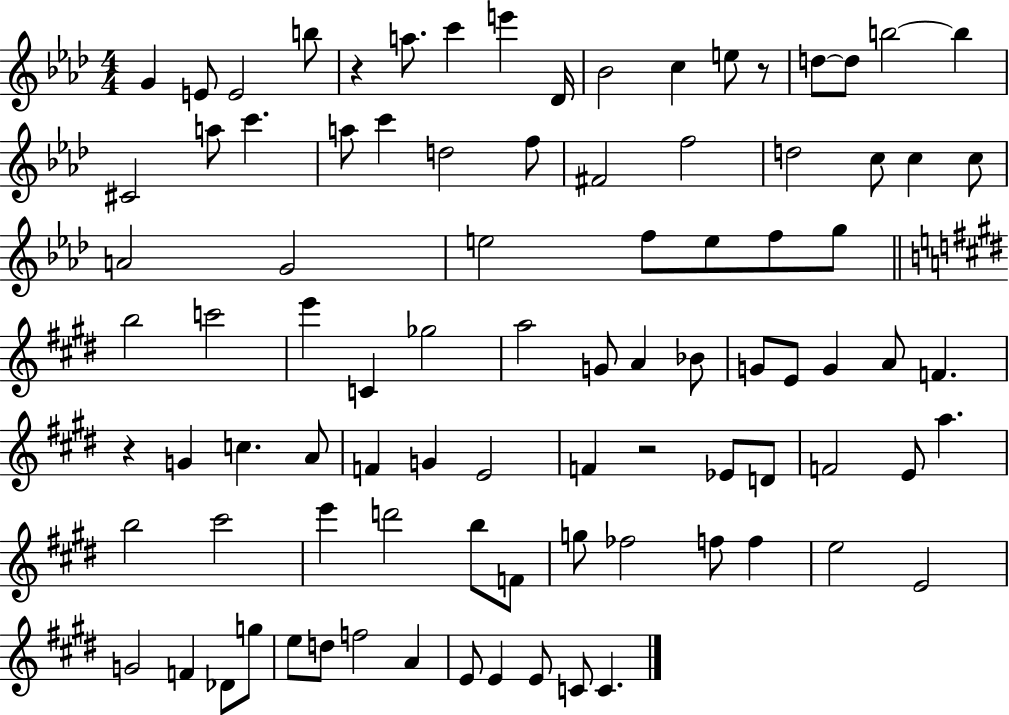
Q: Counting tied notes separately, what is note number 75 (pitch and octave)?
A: F4